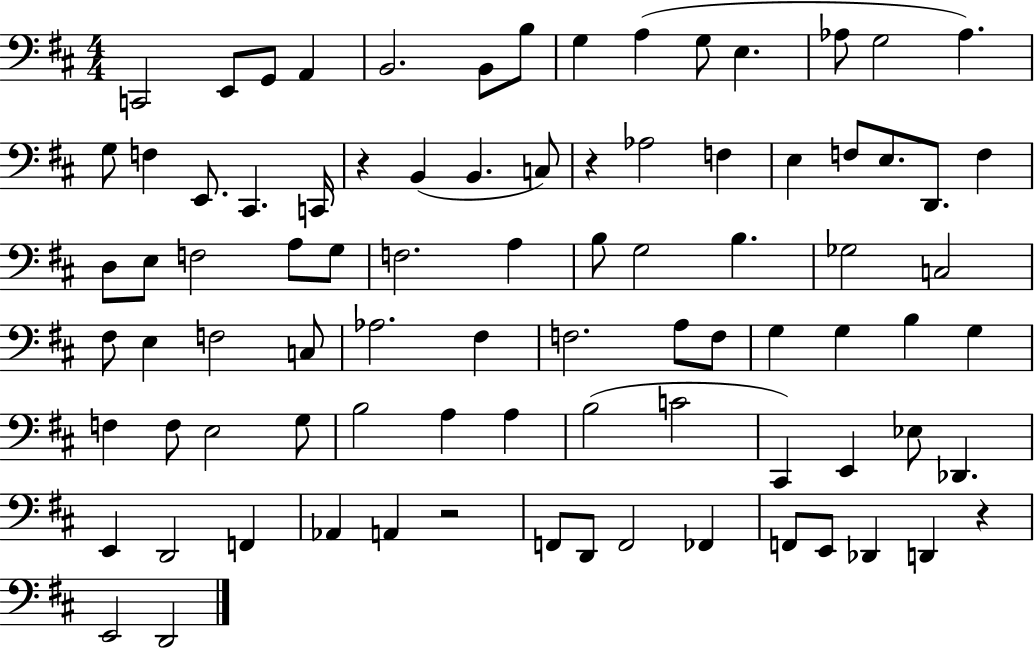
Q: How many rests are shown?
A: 4